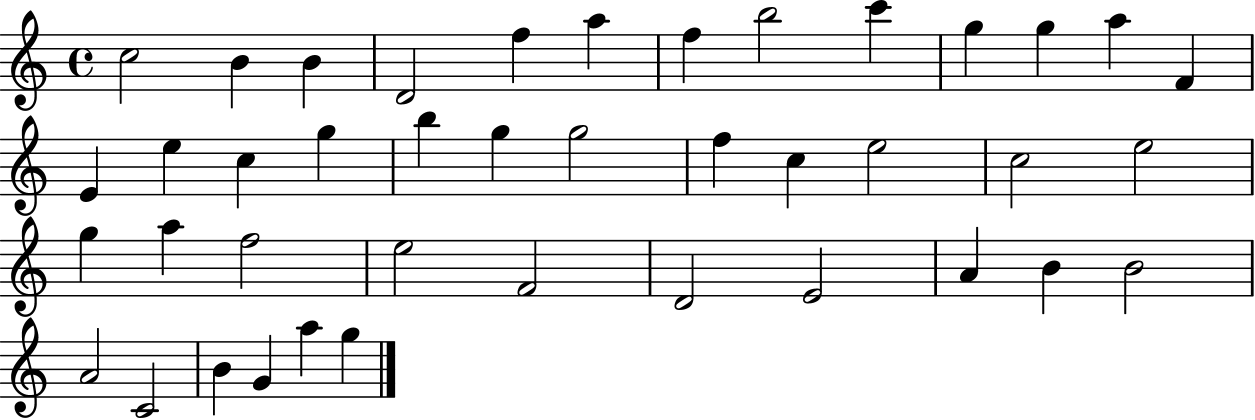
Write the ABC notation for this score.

X:1
T:
M:C
L:1/8
K:C
c4 B2 B2 | D4 f2 a2 | f2 b4 c'2 | g2 g2 a2 F2 |
E2 e2 c2 g2 | b2 g2 g4 | f2 c2 e4 | c4 e4 |
g2 a2 f4 | e4 F4 | D4 E4 | A2 B2 B4 |
A4 C4 | B2 G2 a2 g2 |]